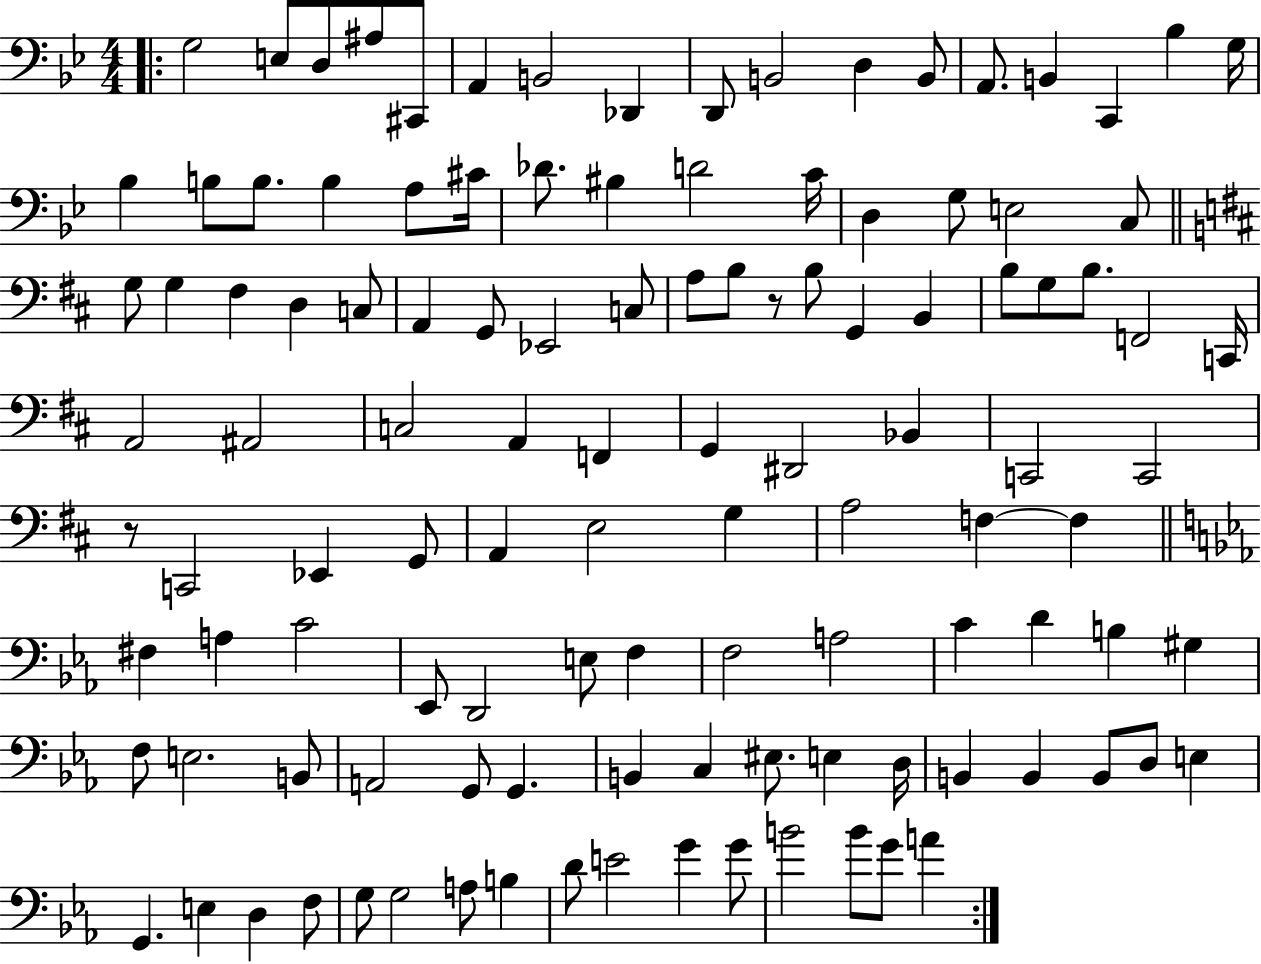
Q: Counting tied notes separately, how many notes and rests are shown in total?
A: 116